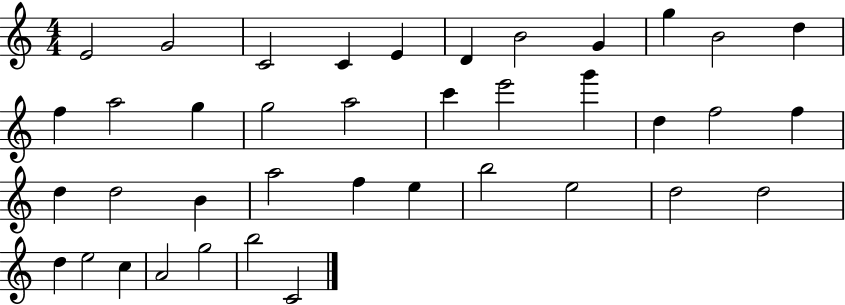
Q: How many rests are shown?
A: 0